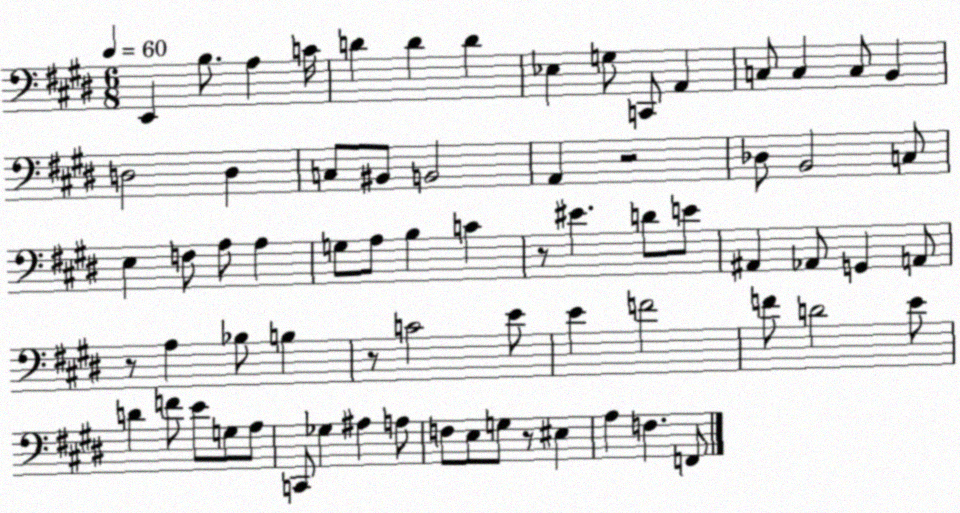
X:1
T:
M:6/8
L:1/8
Q:1/4=60
K:E clef=bass
E,,2 B,3/2 A,2 =C/2 | =D2 =D2 =D2 | _E,2 =G, =C,, A,,2 | =C, =C,2 =C, B,,2 |
=D,4 =D,2 | =C, ^B,, =B,,4 | A,,2 z4 | _D, B,,4 =C, |
E,2 =F, A, A,2 | =G, A, B,2 =C2 | z ^E3 =D =E | ^A,,2 _A,, =G,,2 =A,, |
z A,2 _B, =B,2 | z =C4 E | E2 =F4 | =F =D4 E |
=D2 =F E =G, A, | =C,, _G,2 ^A,2 =A, | =F, E, =G, z ^E,2 | A,2 =F,3 =F,, |]